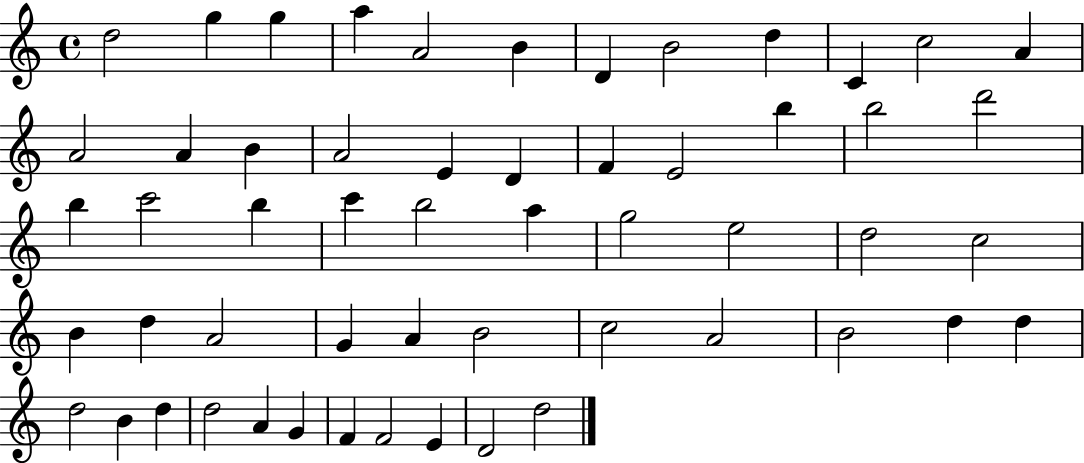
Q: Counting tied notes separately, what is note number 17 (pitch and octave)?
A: E4